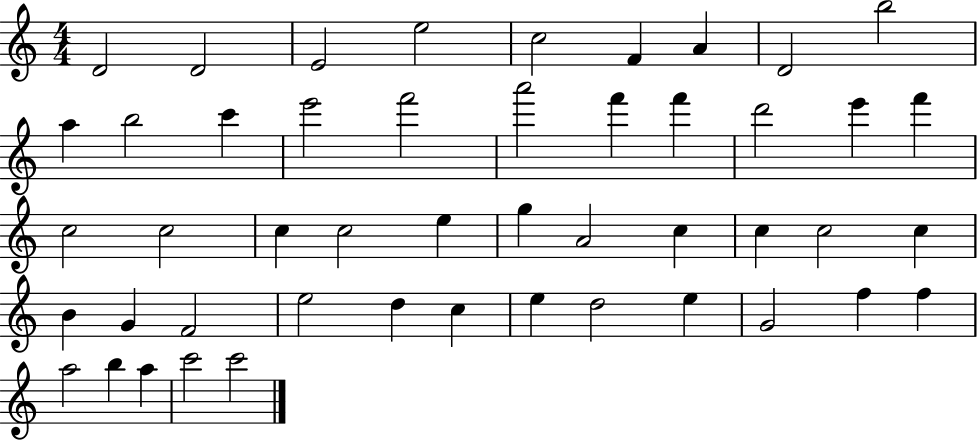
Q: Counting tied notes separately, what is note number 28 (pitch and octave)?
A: C5